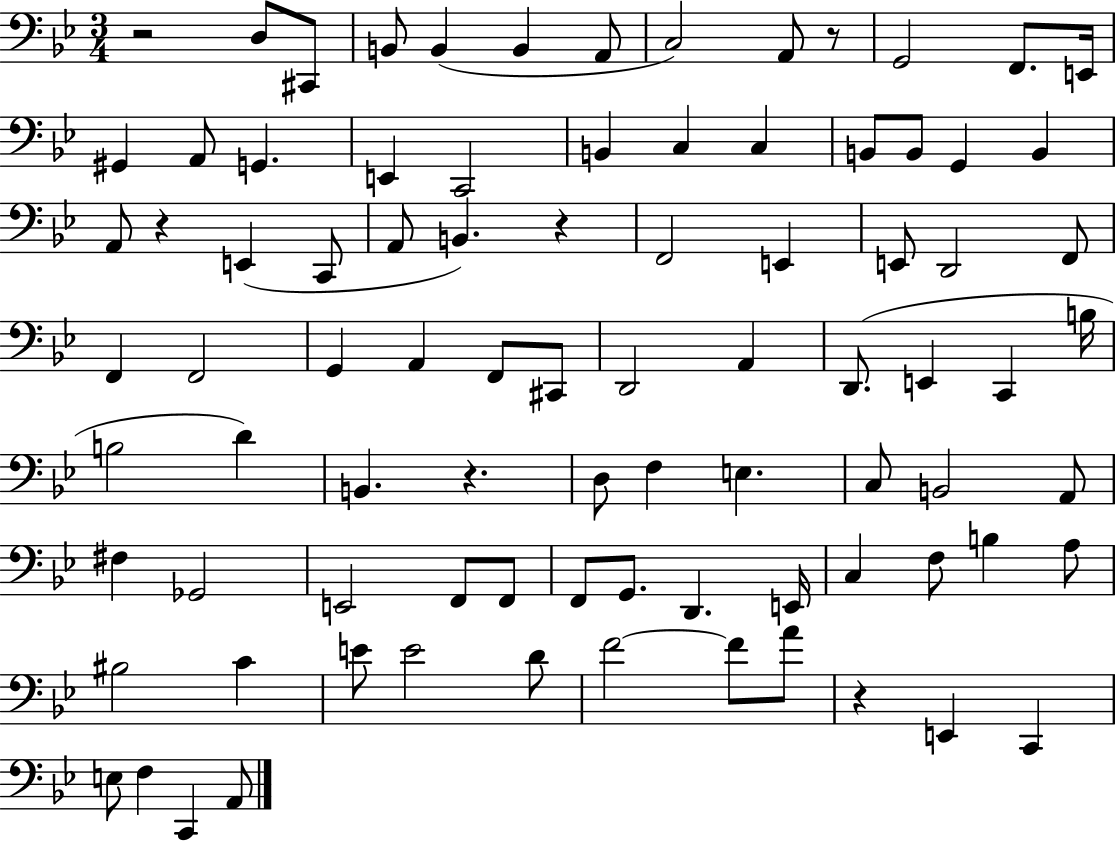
R/h D3/e C#2/e B2/e B2/q B2/q A2/e C3/h A2/e R/e G2/h F2/e. E2/s G#2/q A2/e G2/q. E2/q C2/h B2/q C3/q C3/q B2/e B2/e G2/q B2/q A2/e R/q E2/q C2/e A2/e B2/q. R/q F2/h E2/q E2/e D2/h F2/e F2/q F2/h G2/q A2/q F2/e C#2/e D2/h A2/q D2/e. E2/q C2/q B3/s B3/h D4/q B2/q. R/q. D3/e F3/q E3/q. C3/e B2/h A2/e F#3/q Gb2/h E2/h F2/e F2/e F2/e G2/e. D2/q. E2/s C3/q F3/e B3/q A3/e B#3/h C4/q E4/e E4/h D4/e F4/h F4/e A4/e R/q E2/q C2/q E3/e F3/q C2/q A2/e